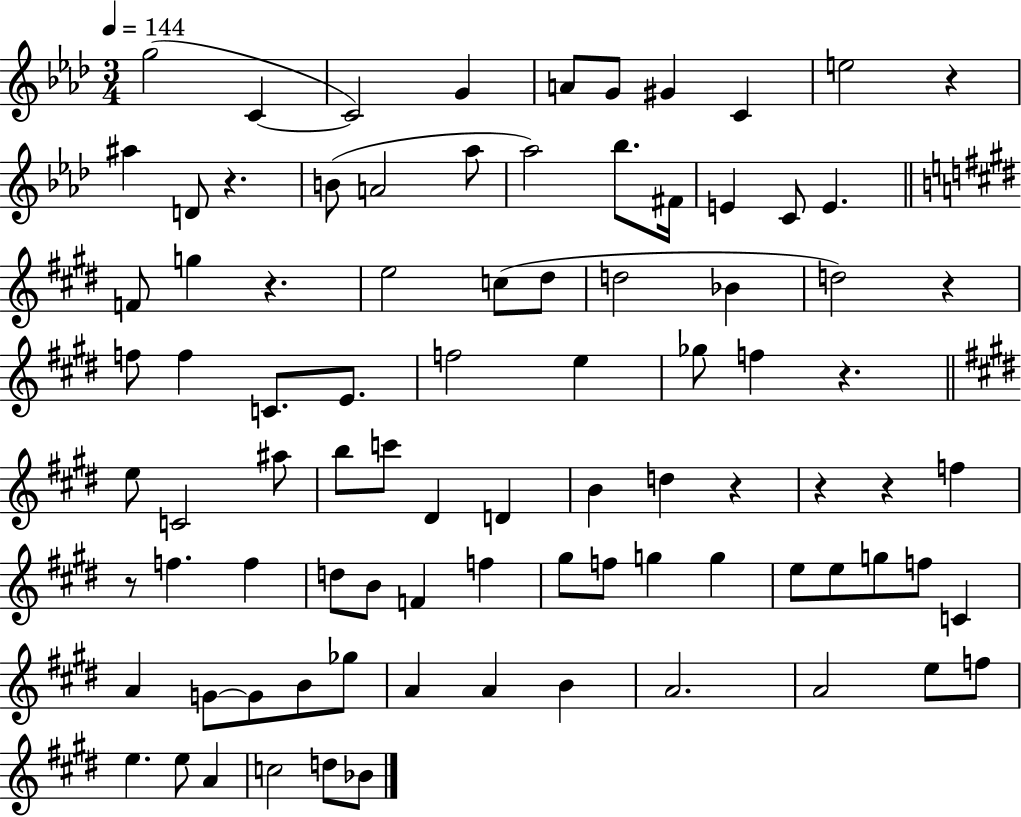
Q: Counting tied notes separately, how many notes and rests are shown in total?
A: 88